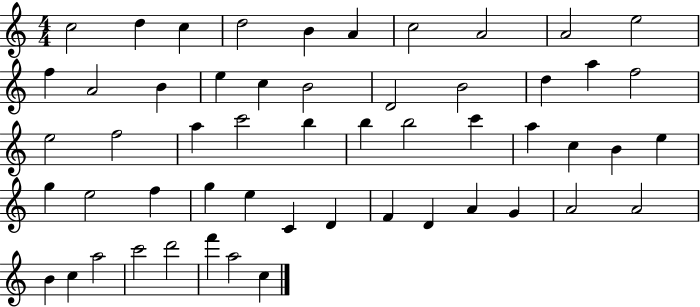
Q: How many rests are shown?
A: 0